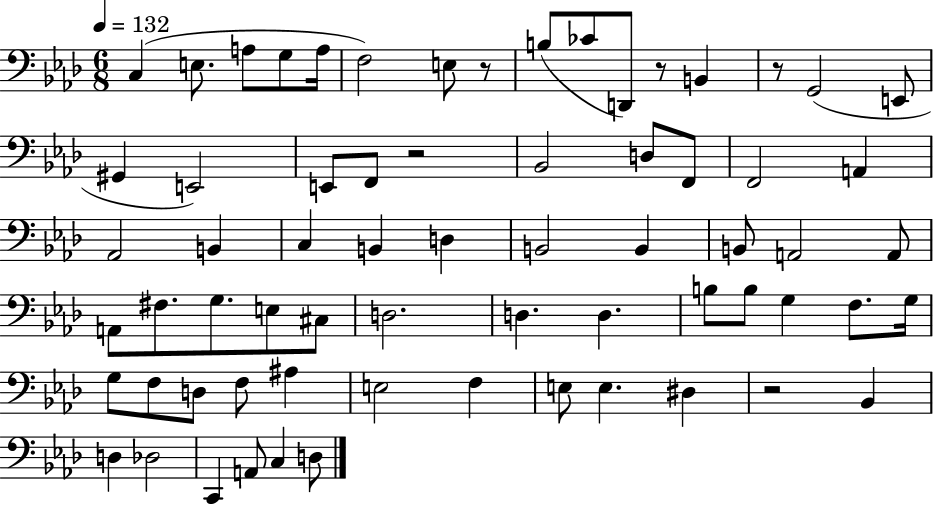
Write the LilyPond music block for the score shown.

{
  \clef bass
  \numericTimeSignature
  \time 6/8
  \key aes \major
  \tempo 4 = 132
  c4( e8. a8 g8 a16 | f2) e8 r8 | b8( ces'8 d,8) r8 b,4 | r8 g,2( e,8 | \break gis,4 e,2) | e,8 f,8 r2 | bes,2 d8 f,8 | f,2 a,4 | \break aes,2 b,4 | c4 b,4 d4 | b,2 b,4 | b,8 a,2 a,8 | \break a,8 fis8. g8. e8 cis8 | d2. | d4. d4. | b8 b8 g4 f8. g16 | \break g8 f8 d8 f8 ais4 | e2 f4 | e8 e4. dis4 | r2 bes,4 | \break d4 des2 | c,4 a,8 c4 d8 | \bar "|."
}